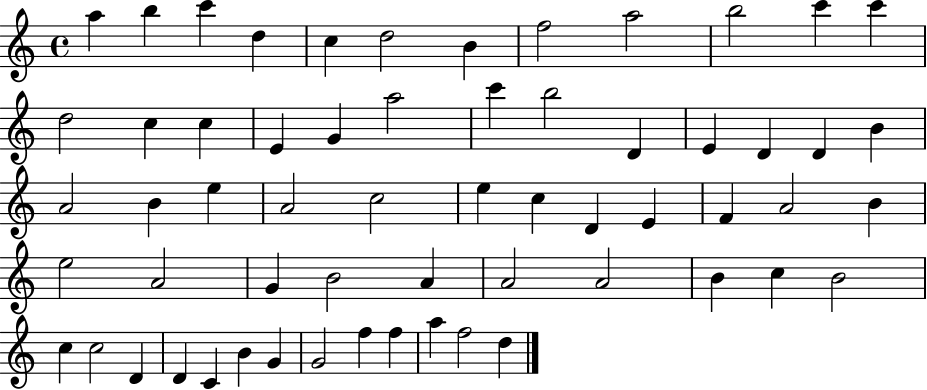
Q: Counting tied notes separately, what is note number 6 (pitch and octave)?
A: D5